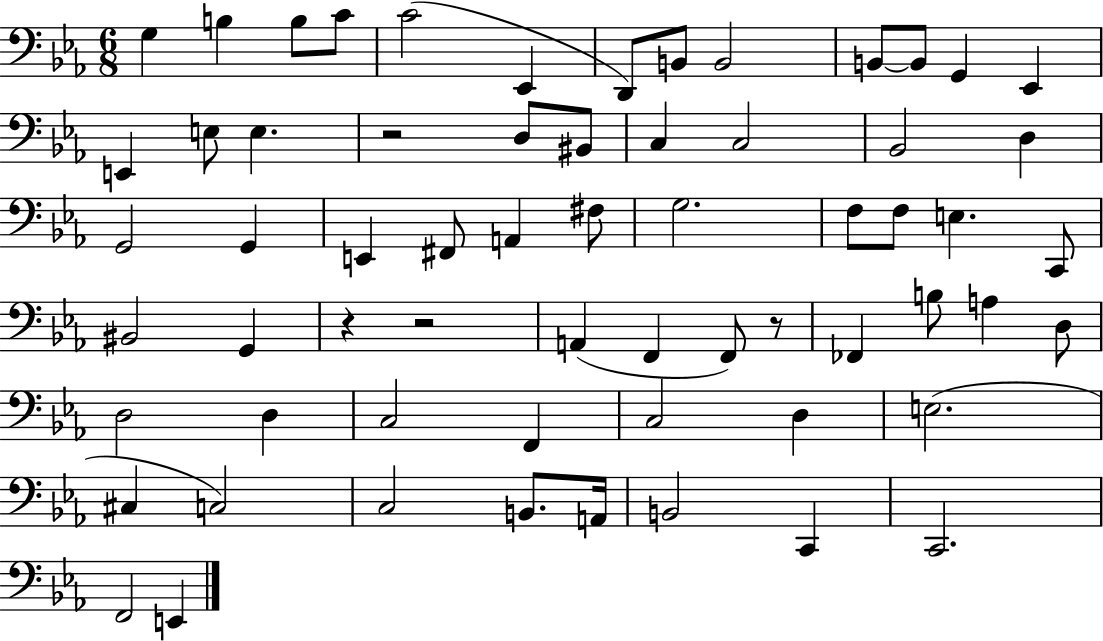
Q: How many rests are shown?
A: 4